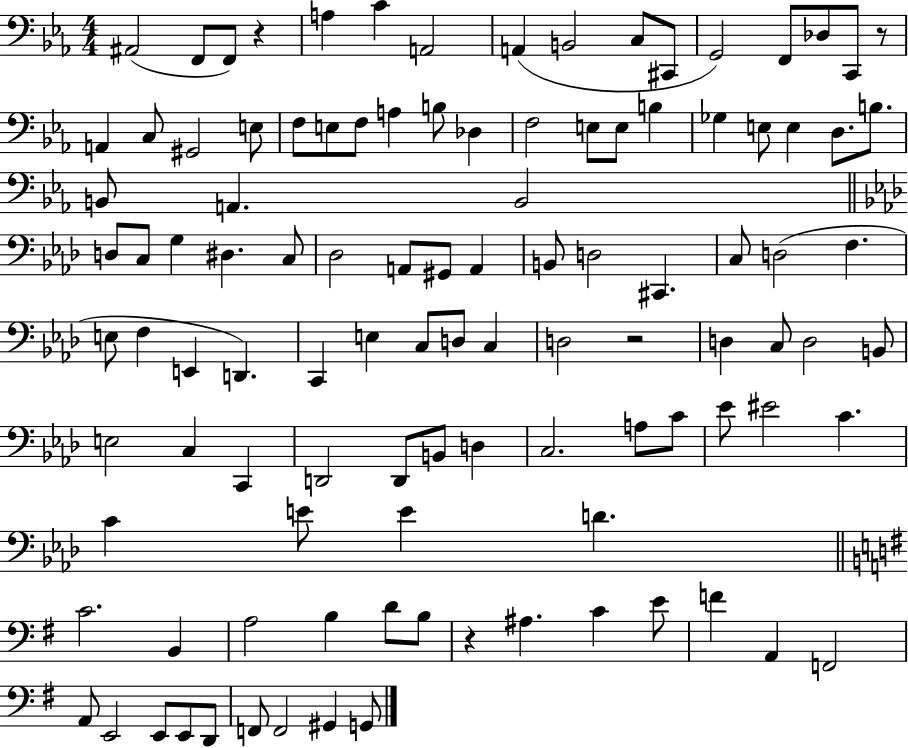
X:1
T:
M:4/4
L:1/8
K:Eb clef=bass
(^A,,4 F,, F,,) z2 | =A,2 C2 =A,,4 | (=A,,2 =B,,4 C, ^C,, | G,,4) F,, _D, C,, z |
=A,,2 C, ^G,,4 =E, | F, =E, F, =A,2 =B, _D,2 | F,4 =E, =E, =B,2 | _G,2 =E, =E,2 D,3/2 =B,3/2 |
=B,, =A,,3 =B,,4 ||
K:Ab clef=bass
=D, C, G,2 ^D,3 C, | D,4 =A,, ^G,, =A,,2 | =B,, =D,4 ^C,,3 | C, (=D,4 F,3 |
=E, F,2 =E,,2 =D,,3) | C,,2 =E,2 C, =D, C,2 | =D,4 z4 | =D,2 C, =D,4 =B,, |
=E,4 C,2 C,,2 | =D,,4 =D,, =B,, =D,2 | C,6 =A, C | E ^E4 C3 |
C2 =E =E2 =D3 ||
K:G clef=bass
C6 B,,2 | A,4 B,2 D B, | z2 ^A,3 C2 E | =F2 A,,2 =F,,4 |
A,, E,,4 E,, E,, D,, | =F,, =F,,4 ^G,,2 =G,, |]